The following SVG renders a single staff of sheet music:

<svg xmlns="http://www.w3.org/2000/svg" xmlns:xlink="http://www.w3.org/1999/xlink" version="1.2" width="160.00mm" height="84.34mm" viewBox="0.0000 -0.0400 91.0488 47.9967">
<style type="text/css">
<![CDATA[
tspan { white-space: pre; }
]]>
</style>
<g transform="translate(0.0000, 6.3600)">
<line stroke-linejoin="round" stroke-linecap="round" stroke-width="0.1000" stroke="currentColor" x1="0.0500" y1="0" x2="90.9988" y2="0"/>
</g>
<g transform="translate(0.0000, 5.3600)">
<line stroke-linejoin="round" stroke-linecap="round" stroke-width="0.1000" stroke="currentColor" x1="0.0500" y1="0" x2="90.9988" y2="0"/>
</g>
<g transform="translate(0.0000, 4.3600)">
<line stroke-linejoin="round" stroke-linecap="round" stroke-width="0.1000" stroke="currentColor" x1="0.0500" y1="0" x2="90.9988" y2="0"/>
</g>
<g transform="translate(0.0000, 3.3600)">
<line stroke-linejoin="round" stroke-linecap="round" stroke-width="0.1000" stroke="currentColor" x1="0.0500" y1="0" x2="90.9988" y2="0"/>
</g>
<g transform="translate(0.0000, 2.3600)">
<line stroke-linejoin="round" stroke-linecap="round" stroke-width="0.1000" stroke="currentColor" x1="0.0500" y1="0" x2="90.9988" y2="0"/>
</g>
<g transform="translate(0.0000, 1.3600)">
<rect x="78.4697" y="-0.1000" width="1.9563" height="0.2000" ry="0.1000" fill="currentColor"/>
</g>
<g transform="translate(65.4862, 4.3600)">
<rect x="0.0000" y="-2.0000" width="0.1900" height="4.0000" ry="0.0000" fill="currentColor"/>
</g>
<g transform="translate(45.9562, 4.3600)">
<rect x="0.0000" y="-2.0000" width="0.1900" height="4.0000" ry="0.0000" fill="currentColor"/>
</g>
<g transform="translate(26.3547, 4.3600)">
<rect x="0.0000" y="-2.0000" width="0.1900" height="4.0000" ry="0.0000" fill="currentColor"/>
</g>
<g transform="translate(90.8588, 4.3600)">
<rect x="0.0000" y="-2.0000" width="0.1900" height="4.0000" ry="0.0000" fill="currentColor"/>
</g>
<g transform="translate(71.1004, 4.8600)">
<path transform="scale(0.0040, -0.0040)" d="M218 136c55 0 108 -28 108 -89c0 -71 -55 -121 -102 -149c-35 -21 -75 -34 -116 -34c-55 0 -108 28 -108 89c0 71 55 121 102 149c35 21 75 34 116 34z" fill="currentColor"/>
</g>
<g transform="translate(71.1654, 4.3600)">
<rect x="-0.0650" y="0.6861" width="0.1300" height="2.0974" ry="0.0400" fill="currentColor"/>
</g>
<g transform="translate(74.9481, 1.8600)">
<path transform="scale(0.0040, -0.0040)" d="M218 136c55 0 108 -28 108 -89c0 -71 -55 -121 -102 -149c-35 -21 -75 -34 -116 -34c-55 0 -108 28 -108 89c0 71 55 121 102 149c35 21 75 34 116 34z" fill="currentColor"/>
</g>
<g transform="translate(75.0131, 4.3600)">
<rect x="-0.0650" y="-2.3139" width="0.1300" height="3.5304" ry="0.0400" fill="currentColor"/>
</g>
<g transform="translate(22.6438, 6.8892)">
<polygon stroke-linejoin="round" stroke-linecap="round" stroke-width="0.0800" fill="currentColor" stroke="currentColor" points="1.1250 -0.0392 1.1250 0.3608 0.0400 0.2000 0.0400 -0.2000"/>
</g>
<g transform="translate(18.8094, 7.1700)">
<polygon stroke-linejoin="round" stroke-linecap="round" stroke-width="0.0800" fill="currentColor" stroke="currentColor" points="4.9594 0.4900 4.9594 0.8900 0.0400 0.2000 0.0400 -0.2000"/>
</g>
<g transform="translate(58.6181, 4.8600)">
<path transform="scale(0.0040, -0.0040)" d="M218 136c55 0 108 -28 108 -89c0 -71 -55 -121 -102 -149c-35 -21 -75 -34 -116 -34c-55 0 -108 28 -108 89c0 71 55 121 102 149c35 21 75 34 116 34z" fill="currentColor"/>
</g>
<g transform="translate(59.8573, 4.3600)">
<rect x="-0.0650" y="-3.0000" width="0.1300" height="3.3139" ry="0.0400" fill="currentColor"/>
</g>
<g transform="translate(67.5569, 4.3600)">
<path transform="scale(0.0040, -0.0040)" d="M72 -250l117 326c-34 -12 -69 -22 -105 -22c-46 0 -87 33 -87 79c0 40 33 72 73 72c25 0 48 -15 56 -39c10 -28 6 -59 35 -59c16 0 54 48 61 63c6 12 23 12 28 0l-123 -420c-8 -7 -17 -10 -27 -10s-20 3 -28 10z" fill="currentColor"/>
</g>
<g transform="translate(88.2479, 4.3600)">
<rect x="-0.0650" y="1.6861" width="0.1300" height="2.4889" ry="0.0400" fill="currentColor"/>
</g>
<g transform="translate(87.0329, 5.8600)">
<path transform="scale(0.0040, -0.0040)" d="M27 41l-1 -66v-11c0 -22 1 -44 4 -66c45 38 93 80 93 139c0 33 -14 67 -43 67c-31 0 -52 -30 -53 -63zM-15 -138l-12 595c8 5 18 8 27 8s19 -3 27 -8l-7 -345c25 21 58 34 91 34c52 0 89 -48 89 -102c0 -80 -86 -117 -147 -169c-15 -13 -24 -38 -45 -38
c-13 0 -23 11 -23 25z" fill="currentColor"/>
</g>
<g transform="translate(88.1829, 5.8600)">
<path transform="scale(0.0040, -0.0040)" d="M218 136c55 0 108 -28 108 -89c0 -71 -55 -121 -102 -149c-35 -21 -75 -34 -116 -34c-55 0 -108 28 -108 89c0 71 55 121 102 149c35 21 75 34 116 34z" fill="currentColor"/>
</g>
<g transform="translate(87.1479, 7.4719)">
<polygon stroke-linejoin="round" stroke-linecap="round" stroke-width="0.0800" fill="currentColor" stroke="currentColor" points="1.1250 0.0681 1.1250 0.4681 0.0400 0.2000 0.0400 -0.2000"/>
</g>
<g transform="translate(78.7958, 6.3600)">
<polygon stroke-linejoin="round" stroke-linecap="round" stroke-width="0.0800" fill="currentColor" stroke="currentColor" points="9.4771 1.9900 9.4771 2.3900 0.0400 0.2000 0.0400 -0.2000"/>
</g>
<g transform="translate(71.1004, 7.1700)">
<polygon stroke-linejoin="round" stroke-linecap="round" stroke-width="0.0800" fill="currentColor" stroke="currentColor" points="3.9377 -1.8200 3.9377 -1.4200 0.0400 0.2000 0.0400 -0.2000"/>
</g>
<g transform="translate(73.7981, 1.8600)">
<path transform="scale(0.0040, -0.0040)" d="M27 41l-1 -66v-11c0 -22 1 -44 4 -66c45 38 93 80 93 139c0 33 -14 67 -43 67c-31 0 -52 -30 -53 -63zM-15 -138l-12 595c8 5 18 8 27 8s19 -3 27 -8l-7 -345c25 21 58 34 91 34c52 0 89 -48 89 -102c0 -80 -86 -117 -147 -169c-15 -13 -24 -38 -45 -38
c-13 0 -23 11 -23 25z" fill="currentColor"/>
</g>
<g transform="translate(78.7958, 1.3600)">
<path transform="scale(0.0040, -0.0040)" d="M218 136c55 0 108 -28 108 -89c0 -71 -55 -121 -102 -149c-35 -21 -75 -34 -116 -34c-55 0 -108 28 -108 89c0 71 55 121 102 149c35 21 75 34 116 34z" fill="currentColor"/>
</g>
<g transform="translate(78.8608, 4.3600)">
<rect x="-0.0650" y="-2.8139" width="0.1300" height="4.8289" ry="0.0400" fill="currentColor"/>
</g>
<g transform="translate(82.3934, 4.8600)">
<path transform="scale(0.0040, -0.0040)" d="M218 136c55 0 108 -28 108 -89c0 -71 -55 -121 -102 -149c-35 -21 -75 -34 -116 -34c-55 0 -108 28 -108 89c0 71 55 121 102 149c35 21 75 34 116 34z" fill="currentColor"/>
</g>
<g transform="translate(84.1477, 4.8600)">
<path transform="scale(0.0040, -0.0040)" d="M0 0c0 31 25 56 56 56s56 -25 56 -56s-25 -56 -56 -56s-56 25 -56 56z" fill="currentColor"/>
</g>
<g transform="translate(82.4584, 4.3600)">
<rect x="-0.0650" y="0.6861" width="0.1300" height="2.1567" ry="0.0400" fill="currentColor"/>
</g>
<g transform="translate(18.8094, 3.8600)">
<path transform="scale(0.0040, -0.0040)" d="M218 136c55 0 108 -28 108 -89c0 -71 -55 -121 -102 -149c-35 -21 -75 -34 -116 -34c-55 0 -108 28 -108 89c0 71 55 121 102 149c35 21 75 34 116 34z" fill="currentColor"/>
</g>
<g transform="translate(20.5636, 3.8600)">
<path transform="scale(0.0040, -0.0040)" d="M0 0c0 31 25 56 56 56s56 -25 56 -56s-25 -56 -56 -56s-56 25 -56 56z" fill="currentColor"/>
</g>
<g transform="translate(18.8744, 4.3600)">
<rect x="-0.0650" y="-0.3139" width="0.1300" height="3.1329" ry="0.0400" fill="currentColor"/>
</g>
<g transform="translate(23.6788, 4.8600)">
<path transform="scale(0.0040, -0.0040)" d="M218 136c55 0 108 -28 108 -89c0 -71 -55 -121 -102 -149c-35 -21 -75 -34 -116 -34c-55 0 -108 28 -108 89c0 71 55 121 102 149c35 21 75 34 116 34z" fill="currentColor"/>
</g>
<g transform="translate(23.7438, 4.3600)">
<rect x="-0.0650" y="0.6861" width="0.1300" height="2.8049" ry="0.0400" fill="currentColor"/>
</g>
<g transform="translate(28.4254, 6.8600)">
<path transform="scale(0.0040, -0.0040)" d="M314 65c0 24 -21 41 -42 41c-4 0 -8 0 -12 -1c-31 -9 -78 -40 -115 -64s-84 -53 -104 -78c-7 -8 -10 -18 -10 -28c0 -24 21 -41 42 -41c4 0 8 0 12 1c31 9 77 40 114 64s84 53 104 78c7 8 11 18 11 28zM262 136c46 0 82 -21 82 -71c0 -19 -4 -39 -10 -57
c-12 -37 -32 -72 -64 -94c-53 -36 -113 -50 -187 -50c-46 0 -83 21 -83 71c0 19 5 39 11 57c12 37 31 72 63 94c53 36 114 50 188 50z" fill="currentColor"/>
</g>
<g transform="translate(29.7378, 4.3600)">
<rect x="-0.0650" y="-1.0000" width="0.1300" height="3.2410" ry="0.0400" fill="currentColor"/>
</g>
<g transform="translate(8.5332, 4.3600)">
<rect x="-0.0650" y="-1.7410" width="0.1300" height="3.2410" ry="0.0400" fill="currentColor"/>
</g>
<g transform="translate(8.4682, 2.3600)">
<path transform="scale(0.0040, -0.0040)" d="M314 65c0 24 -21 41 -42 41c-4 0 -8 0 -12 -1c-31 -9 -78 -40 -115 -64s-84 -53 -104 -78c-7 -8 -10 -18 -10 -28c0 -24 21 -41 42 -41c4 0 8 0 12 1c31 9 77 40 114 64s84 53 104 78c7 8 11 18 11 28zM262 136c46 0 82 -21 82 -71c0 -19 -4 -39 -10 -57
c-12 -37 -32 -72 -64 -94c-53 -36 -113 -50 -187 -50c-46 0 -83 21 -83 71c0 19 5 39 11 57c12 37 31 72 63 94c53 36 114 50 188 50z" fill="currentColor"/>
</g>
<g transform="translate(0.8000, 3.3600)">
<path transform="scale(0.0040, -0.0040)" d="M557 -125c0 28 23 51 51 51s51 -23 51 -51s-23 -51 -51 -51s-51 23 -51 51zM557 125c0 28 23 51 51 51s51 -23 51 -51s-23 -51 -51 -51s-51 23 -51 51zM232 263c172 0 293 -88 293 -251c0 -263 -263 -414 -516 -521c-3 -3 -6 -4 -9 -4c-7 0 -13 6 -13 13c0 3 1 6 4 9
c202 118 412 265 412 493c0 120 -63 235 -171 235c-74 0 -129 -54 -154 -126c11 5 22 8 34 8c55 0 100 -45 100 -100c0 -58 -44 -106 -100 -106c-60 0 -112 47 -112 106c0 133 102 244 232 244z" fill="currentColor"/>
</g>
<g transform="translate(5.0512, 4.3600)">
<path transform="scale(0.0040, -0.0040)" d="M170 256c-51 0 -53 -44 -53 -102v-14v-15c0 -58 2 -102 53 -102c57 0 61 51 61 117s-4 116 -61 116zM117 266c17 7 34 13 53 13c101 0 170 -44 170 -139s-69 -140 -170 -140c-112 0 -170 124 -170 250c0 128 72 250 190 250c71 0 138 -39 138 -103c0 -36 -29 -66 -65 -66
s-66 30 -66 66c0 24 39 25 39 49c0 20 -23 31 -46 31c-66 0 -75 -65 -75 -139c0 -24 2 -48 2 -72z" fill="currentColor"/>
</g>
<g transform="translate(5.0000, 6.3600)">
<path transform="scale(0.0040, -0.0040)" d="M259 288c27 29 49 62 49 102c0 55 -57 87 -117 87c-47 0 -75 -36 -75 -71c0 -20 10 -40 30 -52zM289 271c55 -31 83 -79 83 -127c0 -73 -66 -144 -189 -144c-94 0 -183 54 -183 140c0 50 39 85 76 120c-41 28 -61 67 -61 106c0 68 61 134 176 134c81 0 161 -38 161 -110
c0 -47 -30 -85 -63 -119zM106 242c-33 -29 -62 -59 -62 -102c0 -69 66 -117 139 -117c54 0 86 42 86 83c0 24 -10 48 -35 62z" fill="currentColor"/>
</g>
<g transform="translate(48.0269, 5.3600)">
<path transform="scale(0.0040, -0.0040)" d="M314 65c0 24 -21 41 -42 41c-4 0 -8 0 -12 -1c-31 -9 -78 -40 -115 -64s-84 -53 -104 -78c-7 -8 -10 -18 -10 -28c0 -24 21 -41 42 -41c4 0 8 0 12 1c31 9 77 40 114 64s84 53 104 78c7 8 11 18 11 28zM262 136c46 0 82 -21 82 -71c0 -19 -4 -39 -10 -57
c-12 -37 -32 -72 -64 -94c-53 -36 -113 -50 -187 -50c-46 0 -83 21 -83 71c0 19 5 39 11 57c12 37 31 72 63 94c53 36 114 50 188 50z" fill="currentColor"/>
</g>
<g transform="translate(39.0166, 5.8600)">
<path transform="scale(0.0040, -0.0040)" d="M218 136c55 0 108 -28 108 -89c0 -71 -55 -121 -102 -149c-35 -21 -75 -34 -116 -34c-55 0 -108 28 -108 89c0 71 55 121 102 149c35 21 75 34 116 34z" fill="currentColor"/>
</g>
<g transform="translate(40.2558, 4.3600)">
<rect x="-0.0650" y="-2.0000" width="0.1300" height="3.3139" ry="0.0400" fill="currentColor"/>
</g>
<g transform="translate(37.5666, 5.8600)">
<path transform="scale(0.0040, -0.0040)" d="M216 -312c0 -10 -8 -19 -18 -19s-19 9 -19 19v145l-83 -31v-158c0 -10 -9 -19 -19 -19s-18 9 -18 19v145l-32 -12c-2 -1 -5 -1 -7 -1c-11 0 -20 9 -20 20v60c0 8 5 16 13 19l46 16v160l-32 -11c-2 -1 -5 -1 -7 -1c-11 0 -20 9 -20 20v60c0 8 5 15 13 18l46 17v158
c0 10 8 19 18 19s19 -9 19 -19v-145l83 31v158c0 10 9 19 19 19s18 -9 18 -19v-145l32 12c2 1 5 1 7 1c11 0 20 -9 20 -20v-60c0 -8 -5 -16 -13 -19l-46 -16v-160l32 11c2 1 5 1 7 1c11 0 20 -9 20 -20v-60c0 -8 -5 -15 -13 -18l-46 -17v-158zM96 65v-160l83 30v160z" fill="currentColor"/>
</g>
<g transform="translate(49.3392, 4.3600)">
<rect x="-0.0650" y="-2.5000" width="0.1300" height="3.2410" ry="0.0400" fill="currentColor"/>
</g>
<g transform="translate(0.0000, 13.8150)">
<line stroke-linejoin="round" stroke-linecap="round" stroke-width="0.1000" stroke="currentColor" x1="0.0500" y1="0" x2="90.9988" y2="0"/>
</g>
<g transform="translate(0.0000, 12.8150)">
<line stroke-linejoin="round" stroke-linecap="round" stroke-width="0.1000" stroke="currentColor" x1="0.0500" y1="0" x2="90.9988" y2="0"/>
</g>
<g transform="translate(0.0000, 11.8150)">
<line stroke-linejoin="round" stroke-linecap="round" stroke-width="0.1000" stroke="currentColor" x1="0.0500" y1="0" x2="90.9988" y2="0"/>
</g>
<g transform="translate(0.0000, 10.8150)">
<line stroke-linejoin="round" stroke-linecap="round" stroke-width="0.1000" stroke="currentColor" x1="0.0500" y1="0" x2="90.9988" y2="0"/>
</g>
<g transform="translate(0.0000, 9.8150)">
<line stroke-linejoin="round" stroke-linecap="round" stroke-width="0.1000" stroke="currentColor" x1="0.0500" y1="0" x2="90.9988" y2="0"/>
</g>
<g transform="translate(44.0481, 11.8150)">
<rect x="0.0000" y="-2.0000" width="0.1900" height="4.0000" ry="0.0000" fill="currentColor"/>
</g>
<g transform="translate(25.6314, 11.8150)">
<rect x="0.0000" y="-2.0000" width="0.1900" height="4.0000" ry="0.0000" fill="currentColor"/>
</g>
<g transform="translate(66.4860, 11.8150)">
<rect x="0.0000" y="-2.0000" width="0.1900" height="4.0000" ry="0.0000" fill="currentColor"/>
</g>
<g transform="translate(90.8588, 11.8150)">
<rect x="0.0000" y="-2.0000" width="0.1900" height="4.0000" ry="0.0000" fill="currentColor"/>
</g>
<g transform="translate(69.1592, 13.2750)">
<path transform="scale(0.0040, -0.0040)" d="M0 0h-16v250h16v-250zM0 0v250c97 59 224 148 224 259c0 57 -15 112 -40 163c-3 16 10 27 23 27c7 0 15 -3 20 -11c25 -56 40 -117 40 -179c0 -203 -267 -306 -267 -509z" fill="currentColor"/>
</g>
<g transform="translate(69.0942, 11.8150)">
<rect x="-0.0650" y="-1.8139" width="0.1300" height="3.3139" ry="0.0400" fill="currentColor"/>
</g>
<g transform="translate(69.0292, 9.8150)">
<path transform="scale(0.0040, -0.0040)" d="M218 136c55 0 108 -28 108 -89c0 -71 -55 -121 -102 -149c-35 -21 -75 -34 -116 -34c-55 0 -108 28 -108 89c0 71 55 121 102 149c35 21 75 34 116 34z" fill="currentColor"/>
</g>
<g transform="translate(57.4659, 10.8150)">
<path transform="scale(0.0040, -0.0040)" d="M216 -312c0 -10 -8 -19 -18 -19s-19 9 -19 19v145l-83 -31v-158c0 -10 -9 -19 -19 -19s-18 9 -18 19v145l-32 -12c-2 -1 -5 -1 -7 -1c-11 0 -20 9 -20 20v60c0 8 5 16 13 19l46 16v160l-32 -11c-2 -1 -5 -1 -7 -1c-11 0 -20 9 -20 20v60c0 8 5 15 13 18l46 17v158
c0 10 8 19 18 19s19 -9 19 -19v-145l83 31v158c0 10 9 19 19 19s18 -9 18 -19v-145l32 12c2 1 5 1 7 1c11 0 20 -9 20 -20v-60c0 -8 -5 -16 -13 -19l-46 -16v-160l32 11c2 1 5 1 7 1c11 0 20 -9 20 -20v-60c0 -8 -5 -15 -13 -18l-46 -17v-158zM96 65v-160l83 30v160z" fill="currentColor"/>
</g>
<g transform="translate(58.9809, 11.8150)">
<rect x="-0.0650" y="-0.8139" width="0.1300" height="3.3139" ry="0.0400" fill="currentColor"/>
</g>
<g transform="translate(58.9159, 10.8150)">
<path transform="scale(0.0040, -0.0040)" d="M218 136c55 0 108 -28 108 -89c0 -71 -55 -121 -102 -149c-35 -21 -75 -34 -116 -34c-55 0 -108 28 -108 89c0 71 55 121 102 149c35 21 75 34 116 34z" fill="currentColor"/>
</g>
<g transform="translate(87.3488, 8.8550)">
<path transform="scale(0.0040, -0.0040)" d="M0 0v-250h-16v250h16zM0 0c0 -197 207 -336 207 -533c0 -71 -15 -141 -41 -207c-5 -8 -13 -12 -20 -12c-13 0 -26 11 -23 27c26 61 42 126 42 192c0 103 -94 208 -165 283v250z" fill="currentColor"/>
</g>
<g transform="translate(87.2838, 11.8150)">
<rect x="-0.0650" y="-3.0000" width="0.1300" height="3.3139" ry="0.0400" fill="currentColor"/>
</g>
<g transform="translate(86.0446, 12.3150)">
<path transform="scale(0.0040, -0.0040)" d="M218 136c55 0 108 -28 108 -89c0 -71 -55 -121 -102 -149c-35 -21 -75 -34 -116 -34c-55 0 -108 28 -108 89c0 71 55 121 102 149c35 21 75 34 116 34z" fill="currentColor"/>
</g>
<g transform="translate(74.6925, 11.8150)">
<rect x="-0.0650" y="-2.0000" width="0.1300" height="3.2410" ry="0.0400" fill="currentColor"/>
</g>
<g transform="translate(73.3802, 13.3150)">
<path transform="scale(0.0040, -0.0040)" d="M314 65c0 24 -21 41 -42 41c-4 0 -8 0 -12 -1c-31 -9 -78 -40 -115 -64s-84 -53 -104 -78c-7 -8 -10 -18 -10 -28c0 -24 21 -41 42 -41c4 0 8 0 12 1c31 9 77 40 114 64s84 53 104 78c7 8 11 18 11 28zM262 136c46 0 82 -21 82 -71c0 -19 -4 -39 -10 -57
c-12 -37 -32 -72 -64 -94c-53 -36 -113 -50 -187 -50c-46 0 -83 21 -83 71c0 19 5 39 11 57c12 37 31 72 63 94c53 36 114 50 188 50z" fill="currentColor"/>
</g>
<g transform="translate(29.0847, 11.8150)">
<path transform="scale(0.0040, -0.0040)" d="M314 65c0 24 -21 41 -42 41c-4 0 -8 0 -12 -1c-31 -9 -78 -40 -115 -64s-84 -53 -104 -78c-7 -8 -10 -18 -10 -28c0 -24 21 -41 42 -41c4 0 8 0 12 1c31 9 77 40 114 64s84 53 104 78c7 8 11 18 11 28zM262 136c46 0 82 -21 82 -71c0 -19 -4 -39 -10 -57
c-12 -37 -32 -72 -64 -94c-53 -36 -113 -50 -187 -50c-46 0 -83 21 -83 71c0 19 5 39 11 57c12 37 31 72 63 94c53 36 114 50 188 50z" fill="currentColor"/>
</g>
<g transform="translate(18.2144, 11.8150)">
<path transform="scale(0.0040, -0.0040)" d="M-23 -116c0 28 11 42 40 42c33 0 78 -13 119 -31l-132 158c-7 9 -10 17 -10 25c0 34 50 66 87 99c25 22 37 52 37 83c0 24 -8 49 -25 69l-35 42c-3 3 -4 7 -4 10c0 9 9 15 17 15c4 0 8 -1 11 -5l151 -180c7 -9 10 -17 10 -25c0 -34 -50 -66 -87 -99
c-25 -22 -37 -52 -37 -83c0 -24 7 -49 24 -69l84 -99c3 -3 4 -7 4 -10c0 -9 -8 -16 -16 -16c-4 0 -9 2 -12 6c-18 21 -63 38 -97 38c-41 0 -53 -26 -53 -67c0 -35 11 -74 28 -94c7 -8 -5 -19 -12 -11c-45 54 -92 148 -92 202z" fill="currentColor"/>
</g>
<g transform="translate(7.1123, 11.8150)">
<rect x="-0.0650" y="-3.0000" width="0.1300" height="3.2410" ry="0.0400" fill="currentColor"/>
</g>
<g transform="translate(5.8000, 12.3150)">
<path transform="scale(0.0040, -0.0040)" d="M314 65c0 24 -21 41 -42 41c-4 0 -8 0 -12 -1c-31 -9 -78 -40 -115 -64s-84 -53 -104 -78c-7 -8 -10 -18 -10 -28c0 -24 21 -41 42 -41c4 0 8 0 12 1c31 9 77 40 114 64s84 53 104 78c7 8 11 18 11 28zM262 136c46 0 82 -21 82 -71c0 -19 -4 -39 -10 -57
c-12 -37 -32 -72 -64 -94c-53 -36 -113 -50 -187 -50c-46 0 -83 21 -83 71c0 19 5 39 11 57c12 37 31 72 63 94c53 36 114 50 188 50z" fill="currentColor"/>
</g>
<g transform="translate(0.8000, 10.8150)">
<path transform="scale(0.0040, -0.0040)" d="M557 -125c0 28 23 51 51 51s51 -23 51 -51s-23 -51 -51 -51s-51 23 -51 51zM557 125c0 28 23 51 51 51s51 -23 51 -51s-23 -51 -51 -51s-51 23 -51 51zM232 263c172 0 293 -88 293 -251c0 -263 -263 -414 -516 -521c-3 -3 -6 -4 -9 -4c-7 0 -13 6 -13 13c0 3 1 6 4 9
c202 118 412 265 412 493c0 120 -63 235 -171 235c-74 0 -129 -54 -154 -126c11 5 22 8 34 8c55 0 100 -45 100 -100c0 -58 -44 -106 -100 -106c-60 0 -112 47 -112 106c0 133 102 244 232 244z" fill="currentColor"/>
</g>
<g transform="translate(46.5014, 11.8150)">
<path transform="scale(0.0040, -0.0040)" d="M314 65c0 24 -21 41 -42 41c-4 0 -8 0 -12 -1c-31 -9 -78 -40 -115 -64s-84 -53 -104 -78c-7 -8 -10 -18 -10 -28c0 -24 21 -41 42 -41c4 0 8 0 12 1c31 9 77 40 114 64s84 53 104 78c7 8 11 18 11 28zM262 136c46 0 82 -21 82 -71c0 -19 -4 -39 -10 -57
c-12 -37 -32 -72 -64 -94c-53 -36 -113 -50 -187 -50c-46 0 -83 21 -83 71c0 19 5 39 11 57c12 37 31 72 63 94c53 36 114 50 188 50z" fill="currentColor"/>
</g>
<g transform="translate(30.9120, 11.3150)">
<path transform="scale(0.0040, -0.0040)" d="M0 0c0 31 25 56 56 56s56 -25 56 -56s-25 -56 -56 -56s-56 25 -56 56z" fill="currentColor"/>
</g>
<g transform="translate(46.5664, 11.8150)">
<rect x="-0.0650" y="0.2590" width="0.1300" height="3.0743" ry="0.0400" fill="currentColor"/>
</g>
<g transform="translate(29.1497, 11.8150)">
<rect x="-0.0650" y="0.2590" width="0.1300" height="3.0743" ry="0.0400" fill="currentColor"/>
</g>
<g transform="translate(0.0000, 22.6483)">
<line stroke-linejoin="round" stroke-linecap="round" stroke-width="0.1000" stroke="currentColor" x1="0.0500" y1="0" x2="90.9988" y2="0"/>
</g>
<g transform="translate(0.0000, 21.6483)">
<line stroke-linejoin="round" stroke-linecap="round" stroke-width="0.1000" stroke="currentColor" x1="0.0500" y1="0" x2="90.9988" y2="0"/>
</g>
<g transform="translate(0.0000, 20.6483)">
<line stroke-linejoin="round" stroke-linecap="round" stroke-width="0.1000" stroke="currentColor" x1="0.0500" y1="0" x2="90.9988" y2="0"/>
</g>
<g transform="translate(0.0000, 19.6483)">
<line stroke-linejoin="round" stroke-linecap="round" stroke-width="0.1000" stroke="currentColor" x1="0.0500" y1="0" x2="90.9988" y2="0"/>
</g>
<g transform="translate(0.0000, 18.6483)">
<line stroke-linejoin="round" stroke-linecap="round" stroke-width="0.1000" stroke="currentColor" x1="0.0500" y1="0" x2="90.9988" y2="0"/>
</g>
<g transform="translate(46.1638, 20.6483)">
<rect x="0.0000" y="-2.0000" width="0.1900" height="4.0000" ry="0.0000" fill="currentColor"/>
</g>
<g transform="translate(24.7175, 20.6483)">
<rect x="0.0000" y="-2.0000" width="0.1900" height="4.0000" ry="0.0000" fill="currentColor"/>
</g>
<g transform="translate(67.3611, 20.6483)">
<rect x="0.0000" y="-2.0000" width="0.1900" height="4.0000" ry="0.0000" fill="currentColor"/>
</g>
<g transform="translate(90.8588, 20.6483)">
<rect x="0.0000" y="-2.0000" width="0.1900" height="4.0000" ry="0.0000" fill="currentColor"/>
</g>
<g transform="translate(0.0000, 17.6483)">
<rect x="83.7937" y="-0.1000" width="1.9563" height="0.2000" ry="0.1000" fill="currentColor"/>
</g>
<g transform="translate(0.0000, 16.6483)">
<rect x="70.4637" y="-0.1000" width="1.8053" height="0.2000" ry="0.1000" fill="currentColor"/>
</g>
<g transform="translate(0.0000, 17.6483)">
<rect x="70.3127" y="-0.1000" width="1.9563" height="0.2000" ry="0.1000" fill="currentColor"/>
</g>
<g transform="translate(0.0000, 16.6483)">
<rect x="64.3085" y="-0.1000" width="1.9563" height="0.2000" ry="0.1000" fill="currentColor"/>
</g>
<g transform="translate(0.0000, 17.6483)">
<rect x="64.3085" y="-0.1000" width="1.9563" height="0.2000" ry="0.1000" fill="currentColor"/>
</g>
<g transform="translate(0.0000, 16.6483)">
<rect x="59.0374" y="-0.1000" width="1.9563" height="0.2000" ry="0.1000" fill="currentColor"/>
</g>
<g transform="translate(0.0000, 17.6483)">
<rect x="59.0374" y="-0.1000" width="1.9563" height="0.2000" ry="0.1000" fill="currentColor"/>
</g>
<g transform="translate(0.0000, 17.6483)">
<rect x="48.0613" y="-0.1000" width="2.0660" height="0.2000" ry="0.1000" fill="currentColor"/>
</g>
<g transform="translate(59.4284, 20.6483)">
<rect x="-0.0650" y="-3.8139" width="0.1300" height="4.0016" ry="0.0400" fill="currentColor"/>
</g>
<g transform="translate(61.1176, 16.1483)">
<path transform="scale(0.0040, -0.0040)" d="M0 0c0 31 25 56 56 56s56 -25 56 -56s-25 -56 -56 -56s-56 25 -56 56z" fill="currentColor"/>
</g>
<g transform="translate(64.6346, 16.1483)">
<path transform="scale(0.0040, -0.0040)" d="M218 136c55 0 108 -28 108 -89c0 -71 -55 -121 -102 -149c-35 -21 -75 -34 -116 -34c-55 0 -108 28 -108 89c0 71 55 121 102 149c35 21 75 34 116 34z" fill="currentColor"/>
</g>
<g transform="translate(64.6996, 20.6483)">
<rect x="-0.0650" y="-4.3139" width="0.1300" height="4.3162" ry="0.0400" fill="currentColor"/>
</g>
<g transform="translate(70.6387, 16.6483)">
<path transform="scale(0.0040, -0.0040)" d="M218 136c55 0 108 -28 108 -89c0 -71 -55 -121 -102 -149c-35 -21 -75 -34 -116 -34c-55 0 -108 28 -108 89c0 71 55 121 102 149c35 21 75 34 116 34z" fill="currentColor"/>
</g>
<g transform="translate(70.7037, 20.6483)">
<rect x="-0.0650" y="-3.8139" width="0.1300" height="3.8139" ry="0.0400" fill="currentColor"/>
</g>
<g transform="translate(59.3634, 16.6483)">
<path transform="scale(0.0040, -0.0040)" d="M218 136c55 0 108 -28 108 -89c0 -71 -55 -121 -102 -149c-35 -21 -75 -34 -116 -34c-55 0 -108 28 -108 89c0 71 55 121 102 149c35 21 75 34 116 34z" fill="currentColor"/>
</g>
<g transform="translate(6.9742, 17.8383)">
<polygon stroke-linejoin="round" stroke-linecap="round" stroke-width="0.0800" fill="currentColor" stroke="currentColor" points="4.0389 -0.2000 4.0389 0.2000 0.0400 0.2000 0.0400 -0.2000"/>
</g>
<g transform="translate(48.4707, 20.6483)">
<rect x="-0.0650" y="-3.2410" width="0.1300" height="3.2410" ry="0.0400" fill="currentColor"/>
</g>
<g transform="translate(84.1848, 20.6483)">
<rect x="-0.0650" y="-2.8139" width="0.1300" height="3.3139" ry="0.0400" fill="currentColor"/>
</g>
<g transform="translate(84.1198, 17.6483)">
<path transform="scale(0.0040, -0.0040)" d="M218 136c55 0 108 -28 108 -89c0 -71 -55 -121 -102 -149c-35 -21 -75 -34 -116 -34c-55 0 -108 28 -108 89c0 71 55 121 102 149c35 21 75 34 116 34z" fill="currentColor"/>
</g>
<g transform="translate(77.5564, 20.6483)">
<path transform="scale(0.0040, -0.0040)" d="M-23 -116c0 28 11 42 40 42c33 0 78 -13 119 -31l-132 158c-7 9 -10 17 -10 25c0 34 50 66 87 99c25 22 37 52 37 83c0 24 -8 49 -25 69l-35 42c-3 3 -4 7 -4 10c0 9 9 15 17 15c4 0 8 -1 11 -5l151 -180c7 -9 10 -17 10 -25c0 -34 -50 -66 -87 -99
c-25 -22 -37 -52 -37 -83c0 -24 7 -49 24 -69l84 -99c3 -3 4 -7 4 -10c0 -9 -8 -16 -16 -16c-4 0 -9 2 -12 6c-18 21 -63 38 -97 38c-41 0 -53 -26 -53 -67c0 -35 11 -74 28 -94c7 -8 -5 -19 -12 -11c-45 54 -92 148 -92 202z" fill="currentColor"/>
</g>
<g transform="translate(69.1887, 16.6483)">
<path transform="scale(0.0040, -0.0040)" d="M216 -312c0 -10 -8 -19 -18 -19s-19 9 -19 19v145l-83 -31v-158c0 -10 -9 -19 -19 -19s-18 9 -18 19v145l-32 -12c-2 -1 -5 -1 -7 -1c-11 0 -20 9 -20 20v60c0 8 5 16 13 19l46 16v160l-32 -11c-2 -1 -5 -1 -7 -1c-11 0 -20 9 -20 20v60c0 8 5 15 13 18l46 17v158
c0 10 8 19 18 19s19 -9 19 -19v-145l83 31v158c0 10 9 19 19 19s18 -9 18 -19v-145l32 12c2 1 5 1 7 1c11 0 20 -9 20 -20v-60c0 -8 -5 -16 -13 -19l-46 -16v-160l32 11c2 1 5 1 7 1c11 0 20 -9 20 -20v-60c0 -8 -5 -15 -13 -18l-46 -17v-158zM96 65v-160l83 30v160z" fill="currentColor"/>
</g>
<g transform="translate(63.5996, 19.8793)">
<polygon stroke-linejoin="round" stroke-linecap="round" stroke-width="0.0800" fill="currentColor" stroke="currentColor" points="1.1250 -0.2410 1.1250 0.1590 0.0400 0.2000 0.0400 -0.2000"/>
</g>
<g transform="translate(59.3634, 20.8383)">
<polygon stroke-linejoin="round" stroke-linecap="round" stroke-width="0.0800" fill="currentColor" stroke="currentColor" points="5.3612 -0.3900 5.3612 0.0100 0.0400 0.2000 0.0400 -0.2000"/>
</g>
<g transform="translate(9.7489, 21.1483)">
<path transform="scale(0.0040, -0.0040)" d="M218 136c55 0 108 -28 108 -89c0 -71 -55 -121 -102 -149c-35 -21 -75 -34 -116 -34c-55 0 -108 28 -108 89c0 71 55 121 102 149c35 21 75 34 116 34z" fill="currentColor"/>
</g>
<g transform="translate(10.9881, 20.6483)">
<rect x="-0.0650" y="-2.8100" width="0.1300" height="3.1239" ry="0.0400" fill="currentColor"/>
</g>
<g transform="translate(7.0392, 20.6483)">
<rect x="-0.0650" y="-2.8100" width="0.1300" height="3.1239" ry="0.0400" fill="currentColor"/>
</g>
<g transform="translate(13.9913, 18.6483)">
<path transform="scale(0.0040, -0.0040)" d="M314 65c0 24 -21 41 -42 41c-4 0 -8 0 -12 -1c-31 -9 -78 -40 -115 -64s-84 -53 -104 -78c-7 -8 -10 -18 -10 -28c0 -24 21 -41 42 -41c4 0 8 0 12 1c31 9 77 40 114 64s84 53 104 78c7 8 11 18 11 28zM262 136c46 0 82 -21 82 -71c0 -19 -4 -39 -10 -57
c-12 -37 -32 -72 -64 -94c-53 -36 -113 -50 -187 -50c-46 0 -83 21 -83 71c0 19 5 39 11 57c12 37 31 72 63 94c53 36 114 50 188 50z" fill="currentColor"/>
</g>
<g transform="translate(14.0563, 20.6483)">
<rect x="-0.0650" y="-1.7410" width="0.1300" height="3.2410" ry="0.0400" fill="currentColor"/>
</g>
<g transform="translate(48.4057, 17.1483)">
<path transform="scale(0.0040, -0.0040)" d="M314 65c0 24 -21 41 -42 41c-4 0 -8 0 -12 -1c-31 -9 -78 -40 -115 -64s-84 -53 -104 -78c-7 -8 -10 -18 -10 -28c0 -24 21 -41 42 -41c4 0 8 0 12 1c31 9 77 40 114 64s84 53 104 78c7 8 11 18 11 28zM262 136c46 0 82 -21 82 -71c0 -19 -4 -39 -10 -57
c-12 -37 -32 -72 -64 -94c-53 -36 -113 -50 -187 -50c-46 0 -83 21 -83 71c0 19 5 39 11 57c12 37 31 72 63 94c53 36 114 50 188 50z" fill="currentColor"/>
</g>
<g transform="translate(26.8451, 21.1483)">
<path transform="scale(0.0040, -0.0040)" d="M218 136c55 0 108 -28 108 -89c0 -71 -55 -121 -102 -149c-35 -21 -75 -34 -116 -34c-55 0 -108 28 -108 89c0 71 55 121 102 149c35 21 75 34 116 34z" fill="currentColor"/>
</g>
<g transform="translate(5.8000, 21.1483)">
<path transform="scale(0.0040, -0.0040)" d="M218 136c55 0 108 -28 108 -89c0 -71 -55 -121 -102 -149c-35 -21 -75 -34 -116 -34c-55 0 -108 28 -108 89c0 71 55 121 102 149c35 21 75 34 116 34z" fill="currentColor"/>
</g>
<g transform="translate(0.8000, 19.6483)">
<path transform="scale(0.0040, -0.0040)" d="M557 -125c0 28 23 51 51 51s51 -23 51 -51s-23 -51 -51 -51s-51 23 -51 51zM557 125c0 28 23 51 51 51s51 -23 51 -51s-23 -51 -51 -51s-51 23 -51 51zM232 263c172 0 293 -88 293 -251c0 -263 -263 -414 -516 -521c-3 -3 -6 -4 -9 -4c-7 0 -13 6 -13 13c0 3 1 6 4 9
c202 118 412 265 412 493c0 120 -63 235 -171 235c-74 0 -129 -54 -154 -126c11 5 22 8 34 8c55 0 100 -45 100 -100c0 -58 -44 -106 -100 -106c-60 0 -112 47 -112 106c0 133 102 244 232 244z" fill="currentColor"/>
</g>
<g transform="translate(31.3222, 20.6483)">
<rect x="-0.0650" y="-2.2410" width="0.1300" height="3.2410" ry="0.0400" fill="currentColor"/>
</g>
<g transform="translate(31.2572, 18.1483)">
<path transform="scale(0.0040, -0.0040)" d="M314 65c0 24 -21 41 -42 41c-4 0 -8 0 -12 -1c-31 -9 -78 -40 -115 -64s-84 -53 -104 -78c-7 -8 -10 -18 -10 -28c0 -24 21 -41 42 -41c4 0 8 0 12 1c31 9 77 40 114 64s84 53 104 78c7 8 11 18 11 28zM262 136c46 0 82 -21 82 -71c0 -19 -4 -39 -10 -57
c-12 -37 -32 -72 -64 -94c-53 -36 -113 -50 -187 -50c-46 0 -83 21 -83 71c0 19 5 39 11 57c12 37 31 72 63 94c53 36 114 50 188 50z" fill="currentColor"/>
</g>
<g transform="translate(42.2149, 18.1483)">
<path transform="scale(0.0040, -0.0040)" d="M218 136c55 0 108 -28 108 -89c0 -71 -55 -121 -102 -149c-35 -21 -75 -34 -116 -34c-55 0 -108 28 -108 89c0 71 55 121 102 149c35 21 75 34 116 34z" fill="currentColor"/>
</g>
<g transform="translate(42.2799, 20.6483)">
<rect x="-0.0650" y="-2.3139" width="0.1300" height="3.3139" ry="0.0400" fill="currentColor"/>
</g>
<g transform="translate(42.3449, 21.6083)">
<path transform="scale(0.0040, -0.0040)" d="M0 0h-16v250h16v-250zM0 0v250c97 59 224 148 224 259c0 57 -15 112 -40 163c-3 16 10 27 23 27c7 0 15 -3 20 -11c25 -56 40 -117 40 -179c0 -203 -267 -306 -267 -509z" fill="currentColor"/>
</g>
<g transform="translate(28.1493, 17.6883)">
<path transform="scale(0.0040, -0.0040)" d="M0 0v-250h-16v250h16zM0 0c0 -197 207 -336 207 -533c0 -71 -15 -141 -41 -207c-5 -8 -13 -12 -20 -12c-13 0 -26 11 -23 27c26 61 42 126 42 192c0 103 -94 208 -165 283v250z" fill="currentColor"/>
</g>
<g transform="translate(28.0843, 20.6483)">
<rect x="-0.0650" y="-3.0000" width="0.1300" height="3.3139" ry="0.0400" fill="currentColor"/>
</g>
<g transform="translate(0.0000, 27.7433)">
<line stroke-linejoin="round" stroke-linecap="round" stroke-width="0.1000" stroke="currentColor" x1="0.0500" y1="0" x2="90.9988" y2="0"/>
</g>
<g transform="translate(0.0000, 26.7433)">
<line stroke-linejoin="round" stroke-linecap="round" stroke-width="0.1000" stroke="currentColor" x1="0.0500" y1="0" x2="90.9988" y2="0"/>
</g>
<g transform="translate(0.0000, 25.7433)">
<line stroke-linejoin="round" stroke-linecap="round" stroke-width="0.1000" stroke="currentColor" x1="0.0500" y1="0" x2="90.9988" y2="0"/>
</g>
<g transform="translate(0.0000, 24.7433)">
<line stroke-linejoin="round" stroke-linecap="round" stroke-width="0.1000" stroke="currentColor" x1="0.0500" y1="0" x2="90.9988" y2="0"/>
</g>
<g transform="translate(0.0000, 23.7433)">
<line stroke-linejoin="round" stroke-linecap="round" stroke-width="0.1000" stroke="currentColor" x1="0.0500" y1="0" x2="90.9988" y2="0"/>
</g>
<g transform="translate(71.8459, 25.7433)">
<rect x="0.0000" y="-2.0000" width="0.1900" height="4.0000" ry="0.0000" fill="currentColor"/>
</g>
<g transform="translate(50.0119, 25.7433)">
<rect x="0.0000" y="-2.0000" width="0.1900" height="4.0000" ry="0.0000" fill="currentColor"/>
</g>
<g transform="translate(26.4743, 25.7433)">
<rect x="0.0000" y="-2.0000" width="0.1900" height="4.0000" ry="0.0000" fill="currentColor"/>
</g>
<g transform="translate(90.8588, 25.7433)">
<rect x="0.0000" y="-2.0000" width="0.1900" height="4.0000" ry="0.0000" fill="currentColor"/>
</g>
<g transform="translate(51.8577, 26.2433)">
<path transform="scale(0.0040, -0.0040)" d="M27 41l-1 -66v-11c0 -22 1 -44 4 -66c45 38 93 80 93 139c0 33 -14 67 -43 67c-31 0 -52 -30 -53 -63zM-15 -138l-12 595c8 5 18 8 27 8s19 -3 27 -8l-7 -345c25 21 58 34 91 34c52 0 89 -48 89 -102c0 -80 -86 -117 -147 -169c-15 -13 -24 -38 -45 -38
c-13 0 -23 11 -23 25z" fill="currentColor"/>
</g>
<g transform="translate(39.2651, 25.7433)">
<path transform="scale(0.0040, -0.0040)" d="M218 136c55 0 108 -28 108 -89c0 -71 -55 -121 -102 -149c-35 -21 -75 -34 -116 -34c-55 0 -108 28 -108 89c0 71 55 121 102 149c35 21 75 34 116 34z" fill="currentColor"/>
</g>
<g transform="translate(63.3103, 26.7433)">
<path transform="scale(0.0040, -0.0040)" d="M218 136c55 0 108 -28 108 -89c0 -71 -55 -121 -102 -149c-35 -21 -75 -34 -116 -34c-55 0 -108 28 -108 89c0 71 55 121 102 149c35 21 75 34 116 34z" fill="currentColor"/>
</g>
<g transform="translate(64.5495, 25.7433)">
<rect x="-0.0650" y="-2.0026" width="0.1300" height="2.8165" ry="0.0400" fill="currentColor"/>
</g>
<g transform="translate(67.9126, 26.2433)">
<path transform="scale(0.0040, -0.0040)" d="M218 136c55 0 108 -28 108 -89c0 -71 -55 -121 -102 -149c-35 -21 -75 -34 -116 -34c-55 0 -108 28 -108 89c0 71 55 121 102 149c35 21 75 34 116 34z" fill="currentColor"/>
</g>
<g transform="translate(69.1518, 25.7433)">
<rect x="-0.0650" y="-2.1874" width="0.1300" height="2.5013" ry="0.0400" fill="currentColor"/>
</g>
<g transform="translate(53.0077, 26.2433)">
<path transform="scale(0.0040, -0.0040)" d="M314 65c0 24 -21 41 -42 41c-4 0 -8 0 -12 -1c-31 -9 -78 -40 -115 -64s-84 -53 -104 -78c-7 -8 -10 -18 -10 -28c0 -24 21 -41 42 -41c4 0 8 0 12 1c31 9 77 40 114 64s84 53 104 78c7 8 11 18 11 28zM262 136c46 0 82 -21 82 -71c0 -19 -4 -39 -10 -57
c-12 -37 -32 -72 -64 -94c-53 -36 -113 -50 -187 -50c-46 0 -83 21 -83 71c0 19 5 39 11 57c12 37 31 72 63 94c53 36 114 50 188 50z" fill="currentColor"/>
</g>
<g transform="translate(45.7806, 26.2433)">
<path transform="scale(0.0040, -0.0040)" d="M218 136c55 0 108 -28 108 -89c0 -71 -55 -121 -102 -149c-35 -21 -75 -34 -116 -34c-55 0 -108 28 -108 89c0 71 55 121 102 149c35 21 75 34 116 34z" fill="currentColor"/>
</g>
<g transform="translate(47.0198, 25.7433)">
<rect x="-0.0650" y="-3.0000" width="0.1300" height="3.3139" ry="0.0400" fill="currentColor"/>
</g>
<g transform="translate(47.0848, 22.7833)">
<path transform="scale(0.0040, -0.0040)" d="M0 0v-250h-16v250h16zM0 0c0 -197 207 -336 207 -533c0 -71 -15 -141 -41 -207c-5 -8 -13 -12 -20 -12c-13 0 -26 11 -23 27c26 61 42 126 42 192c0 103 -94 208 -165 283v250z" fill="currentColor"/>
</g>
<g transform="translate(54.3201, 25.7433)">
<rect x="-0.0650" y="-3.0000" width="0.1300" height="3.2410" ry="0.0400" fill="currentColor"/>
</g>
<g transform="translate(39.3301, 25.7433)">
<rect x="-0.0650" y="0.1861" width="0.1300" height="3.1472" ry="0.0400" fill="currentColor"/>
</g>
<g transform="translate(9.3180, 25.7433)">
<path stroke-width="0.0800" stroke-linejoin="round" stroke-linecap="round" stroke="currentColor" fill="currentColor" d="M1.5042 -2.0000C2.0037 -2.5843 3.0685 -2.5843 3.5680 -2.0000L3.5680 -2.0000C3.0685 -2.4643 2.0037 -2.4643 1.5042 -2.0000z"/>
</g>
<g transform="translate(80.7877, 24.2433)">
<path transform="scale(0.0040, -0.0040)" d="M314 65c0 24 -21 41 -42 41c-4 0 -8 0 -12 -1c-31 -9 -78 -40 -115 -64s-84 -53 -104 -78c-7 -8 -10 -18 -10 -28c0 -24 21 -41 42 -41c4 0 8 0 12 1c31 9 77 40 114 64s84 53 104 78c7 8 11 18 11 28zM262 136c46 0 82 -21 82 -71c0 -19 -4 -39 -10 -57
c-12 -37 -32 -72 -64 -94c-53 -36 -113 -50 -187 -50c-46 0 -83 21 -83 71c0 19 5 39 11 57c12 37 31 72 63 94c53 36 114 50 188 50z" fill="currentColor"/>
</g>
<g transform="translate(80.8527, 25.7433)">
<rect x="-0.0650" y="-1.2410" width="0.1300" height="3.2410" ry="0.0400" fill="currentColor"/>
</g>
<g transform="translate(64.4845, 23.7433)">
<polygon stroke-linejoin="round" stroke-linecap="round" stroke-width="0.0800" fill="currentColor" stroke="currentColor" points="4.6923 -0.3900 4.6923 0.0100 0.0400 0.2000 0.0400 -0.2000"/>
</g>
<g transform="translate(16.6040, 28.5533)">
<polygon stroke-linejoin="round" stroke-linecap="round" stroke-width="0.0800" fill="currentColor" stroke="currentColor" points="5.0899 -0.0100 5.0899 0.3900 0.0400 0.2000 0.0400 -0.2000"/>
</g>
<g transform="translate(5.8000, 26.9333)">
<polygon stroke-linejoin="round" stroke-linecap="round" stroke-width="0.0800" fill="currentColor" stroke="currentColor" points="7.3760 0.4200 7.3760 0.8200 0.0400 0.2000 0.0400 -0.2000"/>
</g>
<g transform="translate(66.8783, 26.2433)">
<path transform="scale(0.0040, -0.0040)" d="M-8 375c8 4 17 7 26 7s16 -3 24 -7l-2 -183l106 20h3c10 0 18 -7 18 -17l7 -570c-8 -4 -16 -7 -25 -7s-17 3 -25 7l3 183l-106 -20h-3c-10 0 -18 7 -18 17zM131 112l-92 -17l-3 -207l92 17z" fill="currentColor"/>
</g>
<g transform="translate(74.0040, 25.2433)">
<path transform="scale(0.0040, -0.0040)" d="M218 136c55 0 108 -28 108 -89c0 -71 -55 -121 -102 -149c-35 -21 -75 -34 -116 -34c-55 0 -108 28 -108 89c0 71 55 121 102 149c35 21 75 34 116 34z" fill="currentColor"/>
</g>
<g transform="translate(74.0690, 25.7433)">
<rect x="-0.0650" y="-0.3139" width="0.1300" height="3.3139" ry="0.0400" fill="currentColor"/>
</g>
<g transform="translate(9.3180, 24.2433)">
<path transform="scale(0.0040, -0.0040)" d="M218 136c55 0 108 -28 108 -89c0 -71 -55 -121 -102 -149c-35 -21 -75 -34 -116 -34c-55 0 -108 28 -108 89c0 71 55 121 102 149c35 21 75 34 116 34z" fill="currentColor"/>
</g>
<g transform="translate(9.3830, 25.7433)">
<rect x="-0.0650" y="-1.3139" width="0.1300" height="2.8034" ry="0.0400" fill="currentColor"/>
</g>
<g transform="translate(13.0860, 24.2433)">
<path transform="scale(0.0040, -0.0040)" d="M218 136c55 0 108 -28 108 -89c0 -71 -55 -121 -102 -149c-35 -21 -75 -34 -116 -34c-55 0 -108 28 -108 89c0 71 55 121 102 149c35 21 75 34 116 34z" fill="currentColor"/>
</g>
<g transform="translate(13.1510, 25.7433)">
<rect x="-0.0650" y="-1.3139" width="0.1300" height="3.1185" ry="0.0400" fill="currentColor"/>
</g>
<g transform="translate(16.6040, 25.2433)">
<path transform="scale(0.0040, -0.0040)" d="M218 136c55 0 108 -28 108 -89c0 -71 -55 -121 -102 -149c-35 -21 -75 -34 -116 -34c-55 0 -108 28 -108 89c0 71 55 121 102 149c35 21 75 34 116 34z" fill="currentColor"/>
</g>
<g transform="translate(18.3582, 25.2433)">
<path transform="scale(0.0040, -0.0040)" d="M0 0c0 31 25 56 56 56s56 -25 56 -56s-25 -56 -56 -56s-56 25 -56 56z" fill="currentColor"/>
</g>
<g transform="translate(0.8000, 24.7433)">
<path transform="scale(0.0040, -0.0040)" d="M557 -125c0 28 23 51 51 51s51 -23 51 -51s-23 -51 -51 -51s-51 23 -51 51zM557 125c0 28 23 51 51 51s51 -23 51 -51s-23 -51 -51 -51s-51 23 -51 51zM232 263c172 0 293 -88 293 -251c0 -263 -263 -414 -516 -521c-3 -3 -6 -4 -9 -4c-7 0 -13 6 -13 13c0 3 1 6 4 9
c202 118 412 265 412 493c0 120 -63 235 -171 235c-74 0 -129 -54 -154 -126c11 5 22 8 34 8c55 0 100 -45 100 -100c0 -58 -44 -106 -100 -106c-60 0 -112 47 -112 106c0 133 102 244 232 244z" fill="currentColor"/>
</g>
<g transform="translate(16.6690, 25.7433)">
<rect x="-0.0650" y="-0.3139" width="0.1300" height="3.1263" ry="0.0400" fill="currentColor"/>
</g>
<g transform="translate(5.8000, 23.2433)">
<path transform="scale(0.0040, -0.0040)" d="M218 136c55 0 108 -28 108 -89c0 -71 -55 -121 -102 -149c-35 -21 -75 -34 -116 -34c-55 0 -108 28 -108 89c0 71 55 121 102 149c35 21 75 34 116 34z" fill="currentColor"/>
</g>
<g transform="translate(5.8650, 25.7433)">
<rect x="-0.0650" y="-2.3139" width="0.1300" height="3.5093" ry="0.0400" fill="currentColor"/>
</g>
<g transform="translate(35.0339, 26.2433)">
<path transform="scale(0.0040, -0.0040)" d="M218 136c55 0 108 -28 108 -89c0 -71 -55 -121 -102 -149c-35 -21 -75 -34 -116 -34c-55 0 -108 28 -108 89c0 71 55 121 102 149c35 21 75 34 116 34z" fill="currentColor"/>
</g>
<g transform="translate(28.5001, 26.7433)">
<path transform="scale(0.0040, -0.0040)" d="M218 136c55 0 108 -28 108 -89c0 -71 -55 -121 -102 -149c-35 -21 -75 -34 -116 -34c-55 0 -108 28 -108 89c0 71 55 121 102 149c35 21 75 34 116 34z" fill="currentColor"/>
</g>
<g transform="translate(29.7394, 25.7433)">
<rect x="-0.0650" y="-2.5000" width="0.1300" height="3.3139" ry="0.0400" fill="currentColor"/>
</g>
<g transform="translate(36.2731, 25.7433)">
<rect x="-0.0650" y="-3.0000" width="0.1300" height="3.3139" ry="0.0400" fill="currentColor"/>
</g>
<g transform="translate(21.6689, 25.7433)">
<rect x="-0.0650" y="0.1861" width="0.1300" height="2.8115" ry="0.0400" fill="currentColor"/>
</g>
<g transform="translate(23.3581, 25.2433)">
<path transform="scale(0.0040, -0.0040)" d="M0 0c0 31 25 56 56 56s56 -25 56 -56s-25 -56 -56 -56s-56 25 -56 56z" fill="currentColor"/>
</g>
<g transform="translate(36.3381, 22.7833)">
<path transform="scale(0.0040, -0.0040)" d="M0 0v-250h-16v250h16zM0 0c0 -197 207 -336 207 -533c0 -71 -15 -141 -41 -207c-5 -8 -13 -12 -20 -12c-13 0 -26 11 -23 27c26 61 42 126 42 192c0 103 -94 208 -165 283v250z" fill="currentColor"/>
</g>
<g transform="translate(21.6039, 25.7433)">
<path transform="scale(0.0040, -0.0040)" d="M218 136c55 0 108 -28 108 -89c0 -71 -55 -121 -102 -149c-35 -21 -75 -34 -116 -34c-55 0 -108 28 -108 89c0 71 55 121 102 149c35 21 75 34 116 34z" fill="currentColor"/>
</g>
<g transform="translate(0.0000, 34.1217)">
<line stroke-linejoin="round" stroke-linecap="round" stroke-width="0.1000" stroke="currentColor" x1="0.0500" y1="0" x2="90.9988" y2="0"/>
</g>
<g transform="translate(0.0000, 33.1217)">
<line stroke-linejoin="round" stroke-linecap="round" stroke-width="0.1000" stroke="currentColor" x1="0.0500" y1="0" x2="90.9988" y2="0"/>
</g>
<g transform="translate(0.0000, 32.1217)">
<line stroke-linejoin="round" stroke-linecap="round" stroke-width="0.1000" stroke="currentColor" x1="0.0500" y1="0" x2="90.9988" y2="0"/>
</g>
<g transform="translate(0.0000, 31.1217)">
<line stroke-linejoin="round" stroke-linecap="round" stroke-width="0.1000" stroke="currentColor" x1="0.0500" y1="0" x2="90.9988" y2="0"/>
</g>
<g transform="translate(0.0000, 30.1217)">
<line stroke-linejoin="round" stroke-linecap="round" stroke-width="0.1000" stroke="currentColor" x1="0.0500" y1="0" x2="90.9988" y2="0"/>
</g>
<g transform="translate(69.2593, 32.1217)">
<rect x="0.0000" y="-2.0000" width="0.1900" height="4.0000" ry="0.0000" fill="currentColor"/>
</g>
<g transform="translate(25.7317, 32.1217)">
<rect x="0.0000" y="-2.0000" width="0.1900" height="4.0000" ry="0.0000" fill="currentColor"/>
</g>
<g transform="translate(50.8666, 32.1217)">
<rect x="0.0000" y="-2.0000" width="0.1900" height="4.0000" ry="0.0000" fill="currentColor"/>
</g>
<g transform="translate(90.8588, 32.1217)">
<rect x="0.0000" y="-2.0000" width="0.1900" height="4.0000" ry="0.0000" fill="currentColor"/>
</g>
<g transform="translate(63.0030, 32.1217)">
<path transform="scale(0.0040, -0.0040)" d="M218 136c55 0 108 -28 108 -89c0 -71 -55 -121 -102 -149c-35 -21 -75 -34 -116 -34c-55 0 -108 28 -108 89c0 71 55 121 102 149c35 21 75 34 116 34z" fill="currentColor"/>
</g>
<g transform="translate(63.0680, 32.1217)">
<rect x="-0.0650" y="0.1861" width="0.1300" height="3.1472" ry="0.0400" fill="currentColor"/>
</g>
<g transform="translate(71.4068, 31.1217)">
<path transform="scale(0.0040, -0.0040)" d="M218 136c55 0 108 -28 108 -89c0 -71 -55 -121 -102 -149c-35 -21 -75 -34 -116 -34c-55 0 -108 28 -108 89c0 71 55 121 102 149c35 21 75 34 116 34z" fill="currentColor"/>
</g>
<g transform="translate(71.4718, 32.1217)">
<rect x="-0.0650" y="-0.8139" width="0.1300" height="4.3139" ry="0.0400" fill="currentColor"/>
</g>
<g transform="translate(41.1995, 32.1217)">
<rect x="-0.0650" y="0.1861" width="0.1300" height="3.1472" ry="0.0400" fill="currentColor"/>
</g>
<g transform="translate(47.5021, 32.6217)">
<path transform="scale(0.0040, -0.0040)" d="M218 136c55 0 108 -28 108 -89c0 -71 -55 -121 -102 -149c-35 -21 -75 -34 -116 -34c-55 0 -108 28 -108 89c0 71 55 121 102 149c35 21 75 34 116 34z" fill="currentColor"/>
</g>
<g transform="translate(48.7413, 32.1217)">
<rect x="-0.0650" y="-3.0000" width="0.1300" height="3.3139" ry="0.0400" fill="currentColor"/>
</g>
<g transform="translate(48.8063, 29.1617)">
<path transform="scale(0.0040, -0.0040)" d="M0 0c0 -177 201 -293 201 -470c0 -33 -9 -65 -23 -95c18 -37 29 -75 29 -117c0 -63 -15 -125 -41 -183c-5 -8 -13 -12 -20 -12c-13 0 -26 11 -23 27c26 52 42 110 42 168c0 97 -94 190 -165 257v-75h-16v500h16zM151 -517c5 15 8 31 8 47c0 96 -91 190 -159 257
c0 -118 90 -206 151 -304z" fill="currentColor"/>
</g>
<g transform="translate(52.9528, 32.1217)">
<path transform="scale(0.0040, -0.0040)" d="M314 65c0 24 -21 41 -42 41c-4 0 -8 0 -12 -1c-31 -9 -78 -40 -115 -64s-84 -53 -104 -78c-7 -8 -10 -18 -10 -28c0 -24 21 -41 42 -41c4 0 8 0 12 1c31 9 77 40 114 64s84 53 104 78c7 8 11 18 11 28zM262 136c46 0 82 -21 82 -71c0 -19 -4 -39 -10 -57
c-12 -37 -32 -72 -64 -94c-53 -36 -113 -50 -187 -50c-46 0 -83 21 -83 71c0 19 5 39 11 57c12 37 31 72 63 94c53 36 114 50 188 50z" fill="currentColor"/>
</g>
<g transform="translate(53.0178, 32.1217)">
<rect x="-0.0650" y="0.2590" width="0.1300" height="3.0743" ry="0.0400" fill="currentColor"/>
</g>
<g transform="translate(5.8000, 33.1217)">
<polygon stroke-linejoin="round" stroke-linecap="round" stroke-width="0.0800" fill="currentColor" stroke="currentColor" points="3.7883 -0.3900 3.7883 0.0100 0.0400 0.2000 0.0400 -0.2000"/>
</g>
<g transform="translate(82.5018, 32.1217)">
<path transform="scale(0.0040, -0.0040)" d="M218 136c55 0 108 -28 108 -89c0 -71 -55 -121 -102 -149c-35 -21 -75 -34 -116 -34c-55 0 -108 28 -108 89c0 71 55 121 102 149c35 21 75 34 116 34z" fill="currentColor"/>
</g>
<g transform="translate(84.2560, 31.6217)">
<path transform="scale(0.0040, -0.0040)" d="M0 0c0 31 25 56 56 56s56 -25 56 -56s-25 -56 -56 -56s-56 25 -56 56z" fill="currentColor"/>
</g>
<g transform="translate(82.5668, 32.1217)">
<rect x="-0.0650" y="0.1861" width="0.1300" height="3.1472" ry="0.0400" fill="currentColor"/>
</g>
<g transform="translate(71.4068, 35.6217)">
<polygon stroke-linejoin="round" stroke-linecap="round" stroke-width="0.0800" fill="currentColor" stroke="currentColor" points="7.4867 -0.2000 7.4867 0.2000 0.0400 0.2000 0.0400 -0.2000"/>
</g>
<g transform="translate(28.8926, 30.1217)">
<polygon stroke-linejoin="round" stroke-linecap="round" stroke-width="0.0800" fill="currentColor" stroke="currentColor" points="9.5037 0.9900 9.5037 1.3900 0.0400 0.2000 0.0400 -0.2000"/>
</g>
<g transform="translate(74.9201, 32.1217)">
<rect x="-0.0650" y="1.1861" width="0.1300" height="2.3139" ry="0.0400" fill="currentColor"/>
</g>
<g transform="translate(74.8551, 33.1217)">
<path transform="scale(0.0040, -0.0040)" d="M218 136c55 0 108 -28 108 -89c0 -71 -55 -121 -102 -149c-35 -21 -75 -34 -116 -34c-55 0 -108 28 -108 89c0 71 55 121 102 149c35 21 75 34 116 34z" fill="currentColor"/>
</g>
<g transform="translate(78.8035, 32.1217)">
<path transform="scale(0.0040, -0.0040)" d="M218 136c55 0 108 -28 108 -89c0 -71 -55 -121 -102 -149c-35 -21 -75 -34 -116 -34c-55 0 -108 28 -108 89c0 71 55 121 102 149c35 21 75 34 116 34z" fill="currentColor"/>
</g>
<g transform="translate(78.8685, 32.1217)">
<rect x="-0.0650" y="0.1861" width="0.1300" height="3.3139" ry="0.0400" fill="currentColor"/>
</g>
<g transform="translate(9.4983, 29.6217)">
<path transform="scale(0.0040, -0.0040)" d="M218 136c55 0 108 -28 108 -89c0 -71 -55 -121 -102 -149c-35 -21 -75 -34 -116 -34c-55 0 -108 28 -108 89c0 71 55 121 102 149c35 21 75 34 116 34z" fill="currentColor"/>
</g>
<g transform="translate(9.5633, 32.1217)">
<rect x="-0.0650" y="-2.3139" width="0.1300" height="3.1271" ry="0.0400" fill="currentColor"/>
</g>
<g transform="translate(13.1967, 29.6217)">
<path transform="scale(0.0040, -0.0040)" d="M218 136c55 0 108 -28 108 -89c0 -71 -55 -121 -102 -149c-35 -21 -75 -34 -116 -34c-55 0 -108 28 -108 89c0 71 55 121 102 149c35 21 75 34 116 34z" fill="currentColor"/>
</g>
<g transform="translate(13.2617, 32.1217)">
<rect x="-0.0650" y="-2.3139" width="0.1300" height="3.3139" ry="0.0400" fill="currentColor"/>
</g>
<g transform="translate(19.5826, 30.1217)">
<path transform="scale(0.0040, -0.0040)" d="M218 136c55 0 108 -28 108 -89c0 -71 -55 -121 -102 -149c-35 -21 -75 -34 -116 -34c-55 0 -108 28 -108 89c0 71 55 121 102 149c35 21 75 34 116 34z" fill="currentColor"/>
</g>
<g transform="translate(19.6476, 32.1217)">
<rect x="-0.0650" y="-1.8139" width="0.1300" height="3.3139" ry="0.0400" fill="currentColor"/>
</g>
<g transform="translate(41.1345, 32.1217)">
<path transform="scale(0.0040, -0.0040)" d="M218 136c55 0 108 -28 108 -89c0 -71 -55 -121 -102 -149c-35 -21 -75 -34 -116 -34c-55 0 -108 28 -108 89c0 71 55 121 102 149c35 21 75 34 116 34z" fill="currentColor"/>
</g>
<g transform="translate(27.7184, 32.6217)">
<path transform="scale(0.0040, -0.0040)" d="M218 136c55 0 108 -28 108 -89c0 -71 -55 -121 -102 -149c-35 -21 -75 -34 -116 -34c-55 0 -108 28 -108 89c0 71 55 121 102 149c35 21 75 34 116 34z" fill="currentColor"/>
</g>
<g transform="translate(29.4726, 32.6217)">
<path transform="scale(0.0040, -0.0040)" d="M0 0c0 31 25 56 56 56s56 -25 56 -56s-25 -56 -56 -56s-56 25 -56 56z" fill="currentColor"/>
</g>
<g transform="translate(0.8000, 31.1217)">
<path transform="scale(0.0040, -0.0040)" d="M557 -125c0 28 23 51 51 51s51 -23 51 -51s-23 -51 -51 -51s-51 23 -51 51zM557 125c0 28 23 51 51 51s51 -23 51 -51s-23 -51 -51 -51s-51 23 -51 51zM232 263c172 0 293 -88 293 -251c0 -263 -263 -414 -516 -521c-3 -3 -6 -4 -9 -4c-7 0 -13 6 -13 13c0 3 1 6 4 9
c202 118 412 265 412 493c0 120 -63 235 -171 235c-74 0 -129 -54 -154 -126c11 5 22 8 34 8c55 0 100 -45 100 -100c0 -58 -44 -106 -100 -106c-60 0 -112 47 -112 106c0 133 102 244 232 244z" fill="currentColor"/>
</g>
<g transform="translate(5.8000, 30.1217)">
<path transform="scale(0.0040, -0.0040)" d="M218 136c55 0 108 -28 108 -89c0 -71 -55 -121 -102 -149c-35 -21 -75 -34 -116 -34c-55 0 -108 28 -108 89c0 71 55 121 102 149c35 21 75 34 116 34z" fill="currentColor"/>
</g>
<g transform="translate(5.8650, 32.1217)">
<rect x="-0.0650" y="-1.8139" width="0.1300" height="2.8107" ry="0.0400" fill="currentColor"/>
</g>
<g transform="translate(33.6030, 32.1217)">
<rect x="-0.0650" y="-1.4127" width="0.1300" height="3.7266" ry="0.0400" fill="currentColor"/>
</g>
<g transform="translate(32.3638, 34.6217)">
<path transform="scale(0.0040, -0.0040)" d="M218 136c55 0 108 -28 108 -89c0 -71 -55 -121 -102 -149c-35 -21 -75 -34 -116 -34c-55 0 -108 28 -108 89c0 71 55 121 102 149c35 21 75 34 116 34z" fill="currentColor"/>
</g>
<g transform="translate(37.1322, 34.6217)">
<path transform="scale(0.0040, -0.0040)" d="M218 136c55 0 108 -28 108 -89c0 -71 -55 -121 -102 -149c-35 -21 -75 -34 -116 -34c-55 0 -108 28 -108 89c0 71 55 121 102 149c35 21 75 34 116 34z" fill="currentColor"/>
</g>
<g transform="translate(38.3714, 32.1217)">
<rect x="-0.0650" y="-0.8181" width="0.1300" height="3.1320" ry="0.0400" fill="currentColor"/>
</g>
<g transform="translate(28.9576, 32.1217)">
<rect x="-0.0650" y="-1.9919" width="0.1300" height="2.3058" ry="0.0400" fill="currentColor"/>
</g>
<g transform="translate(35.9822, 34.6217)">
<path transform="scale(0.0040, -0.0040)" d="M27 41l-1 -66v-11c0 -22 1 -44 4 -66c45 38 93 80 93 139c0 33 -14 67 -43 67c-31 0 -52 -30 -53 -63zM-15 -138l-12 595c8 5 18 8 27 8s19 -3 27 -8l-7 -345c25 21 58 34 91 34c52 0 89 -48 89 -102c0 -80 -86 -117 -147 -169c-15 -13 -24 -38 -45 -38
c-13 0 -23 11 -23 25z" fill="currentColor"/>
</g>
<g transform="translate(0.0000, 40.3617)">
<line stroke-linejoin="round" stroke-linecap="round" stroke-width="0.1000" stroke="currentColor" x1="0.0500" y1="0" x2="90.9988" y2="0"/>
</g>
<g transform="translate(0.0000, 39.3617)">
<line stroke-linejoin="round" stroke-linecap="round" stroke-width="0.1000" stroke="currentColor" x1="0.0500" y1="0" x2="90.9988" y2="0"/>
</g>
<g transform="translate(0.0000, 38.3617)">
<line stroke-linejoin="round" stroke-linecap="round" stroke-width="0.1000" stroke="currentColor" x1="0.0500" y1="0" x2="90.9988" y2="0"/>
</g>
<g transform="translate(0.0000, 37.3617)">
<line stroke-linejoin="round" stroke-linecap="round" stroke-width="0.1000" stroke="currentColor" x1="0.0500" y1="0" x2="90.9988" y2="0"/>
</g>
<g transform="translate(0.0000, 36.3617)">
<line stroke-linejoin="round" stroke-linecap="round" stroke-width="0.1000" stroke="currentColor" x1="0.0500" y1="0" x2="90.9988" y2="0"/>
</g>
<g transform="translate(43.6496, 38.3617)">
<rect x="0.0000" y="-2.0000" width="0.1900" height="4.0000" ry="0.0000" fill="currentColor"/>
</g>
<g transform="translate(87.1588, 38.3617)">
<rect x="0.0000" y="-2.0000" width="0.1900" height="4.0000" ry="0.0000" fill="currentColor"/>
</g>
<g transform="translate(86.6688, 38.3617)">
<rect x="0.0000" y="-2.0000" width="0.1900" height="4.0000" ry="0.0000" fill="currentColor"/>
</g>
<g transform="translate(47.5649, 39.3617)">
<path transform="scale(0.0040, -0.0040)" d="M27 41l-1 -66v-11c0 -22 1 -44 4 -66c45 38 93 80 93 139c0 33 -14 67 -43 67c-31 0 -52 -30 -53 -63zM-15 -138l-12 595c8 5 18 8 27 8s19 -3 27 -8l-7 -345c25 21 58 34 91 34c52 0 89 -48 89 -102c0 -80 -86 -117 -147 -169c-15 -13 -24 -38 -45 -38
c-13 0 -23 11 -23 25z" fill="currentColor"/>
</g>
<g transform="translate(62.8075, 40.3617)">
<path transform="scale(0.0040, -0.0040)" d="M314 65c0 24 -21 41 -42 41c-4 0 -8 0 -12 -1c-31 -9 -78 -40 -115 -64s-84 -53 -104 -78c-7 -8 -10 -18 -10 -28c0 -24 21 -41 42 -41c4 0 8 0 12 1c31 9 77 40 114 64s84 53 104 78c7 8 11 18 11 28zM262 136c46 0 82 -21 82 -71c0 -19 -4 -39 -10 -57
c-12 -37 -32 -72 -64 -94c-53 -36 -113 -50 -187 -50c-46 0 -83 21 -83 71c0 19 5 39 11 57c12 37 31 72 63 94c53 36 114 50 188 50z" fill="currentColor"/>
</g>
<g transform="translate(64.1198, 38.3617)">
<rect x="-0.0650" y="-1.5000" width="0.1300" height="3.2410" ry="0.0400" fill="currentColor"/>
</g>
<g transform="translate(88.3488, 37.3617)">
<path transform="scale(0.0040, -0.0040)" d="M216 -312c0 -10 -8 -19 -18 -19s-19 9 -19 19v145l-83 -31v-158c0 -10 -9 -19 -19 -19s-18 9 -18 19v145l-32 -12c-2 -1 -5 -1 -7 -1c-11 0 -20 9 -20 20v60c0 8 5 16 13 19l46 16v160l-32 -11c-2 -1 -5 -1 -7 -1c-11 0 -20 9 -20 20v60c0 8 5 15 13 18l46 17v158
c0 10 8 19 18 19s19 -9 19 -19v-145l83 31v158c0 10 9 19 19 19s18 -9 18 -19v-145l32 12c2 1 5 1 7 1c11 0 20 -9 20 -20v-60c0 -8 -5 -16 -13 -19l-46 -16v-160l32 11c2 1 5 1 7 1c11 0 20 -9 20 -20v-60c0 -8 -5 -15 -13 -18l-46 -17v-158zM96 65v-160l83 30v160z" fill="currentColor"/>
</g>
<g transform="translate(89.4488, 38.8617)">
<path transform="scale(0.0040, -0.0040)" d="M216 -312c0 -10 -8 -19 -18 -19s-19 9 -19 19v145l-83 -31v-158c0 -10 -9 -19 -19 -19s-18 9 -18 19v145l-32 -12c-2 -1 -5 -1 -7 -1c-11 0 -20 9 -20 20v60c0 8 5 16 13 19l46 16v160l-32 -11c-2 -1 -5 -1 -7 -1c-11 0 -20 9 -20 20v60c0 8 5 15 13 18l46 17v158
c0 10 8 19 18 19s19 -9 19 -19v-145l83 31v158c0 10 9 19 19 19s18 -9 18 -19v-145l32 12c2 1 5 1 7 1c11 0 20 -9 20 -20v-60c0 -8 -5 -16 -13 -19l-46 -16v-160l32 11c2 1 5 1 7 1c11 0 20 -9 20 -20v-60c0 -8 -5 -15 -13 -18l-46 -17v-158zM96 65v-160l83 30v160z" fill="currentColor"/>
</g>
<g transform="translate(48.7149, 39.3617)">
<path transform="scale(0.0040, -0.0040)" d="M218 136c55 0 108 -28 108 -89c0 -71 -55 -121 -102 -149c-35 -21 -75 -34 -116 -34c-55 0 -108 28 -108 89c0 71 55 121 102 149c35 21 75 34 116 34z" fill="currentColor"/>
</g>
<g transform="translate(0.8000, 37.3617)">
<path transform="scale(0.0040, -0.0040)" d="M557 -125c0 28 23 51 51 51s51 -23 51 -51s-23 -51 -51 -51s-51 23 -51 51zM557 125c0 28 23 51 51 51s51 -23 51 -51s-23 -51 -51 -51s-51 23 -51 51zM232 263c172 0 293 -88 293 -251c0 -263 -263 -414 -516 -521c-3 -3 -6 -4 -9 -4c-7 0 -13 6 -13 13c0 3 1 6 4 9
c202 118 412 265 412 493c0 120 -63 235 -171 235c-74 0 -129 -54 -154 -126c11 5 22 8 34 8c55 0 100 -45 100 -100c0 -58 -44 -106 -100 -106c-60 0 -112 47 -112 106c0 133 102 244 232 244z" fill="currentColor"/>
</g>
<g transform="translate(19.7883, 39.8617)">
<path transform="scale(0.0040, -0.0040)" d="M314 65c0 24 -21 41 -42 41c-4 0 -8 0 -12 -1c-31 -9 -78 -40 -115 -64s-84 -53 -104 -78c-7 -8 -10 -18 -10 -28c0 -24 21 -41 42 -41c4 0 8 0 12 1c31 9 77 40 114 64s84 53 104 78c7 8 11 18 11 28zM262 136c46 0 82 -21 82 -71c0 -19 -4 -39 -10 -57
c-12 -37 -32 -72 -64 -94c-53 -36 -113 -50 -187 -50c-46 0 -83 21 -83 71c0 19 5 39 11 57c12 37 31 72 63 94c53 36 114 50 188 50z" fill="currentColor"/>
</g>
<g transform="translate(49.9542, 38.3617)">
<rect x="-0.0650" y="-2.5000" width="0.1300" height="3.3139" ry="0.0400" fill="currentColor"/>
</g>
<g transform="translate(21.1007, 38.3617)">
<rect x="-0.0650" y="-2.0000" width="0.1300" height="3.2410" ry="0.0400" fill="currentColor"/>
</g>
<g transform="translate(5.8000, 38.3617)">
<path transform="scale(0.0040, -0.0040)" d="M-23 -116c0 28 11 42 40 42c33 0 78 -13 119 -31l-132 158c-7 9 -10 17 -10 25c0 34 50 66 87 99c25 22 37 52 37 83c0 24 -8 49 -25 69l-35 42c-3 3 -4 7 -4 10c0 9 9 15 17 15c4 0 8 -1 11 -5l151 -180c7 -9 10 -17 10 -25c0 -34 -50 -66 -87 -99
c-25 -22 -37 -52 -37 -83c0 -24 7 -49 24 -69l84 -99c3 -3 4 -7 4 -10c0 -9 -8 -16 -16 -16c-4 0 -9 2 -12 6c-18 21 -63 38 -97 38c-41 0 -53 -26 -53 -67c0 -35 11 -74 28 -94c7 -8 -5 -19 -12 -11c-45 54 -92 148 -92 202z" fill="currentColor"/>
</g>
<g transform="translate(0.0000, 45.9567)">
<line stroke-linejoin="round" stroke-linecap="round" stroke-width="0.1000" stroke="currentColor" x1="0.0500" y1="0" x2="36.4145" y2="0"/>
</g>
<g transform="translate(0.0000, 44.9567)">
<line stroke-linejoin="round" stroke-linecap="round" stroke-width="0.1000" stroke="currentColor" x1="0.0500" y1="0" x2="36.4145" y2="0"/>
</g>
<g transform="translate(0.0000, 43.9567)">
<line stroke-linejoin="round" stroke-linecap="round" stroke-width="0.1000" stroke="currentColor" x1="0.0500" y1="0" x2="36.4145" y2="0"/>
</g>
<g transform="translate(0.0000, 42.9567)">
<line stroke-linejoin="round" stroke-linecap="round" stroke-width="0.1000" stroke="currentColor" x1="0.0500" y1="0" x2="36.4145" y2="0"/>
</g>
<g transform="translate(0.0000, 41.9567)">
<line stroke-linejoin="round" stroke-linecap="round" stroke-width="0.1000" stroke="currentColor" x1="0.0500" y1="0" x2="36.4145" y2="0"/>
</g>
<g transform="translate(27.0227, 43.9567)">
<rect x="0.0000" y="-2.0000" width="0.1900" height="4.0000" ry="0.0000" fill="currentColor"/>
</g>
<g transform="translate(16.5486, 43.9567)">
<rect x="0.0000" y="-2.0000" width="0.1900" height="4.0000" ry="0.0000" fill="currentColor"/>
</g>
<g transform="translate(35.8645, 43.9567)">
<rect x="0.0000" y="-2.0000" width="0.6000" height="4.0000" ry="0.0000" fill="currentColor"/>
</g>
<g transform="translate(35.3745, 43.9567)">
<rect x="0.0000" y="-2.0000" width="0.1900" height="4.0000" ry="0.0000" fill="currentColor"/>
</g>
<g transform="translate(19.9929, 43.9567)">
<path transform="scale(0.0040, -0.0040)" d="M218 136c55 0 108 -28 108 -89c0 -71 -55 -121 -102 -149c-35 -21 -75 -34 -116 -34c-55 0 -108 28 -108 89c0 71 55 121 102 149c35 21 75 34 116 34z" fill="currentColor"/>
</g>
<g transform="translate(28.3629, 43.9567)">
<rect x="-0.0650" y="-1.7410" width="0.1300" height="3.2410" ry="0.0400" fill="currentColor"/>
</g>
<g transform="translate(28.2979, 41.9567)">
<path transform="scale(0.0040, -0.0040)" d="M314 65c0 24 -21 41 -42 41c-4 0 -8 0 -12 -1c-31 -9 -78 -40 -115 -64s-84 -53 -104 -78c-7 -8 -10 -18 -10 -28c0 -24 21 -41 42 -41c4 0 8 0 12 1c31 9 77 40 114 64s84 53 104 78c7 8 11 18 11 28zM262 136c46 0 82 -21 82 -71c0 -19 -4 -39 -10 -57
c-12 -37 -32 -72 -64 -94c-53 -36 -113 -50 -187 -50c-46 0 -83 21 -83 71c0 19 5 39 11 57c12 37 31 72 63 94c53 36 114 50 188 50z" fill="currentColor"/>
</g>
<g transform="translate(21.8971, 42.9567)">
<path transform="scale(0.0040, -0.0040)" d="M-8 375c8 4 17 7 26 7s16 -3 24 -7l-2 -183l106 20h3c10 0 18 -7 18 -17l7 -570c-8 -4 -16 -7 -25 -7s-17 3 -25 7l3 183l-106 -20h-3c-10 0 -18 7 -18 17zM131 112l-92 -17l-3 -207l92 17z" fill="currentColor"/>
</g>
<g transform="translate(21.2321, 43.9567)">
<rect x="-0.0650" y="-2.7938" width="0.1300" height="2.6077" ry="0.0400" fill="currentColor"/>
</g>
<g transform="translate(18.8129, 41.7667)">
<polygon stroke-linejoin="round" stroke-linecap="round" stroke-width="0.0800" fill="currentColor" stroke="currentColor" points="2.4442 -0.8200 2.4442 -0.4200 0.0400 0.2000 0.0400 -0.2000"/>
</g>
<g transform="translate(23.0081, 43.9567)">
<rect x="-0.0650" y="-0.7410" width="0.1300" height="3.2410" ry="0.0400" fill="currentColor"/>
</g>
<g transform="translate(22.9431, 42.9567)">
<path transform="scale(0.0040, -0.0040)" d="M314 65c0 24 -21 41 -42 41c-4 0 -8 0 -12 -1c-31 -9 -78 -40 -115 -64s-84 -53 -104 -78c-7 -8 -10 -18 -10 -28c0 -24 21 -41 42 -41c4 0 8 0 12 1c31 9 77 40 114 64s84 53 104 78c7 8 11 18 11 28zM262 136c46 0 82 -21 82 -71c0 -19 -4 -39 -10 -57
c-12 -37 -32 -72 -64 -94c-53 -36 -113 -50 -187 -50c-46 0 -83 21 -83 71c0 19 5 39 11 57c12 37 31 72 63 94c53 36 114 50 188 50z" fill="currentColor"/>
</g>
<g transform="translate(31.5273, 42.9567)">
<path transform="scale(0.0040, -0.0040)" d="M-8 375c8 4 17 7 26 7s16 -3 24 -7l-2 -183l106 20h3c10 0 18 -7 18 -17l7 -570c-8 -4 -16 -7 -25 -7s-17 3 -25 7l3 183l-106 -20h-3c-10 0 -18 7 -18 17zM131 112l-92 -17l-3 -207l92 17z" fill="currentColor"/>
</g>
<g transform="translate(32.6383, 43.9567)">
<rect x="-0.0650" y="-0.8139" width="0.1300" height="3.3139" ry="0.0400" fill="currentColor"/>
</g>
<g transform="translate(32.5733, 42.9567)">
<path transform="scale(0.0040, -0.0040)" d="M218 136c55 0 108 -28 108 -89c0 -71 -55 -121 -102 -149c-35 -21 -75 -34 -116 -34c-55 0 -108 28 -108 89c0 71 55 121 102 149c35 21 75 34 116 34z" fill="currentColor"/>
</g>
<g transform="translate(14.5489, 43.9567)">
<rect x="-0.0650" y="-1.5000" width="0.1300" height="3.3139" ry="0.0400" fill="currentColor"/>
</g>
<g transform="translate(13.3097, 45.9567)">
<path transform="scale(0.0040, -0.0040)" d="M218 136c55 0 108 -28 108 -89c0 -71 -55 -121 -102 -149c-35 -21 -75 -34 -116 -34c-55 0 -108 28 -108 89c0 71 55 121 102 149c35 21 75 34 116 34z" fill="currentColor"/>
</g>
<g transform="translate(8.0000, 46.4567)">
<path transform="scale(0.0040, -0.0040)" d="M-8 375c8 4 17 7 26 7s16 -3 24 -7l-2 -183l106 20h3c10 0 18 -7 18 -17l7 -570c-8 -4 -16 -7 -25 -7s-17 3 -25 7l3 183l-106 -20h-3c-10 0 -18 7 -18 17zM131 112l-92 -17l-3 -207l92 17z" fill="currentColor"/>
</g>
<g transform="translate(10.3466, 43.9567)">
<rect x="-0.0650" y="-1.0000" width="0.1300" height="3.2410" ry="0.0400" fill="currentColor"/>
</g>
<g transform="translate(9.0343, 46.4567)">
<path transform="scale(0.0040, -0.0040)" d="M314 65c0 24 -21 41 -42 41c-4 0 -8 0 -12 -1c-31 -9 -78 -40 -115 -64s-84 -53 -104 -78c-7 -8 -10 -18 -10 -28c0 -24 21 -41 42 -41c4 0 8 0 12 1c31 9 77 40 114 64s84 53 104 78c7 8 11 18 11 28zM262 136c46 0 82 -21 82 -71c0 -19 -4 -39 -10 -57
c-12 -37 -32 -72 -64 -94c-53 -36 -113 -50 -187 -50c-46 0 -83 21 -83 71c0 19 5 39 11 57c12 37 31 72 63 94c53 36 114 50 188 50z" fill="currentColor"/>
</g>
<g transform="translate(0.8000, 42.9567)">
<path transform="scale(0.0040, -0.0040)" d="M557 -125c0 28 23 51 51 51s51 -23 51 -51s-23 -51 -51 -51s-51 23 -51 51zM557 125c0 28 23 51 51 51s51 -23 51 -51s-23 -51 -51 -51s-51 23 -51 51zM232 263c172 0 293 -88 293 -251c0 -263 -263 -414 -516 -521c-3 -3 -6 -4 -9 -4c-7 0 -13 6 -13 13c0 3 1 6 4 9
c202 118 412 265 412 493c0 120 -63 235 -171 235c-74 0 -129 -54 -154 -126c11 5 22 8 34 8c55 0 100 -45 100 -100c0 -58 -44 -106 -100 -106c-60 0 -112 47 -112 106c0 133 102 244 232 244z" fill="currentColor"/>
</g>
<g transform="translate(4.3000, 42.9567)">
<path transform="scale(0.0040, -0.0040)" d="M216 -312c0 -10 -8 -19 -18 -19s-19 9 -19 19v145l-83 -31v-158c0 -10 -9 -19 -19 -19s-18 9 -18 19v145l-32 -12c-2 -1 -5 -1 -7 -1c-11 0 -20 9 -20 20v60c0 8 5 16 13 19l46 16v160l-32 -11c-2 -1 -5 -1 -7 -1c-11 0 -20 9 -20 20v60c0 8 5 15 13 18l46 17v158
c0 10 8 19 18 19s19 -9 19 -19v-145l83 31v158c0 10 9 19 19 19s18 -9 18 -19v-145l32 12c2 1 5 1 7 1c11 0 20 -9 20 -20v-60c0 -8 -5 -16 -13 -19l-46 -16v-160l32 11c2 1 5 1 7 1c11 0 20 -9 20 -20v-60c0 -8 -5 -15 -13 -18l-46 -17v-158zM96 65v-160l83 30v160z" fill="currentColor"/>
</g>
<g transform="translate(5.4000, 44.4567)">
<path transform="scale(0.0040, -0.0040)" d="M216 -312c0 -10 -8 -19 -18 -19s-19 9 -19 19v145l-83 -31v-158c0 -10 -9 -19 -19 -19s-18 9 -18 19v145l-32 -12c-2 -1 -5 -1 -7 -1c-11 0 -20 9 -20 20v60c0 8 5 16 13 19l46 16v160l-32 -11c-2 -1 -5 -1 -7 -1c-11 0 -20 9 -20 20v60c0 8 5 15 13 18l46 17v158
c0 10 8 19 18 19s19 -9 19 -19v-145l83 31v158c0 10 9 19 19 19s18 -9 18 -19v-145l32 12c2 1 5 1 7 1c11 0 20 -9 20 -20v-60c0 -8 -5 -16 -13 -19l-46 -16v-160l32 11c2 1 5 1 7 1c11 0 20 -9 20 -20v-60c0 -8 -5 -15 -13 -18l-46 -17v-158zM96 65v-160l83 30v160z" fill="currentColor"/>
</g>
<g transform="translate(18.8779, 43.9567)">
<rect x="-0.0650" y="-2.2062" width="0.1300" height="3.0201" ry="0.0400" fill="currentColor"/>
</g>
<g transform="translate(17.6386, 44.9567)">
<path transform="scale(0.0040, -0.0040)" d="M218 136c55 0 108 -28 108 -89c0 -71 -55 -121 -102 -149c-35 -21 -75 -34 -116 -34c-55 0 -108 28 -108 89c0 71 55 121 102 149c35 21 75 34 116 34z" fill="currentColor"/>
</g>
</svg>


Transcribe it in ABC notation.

X:1
T:
M:6/8
L:1/8
K:C clef=bass
A,4 E,3/2 C,/2 | F,,4 ^A,,2 | B,,4 C,2 | z C, _B, C C,3/2 _A,,/2 |
C,4 z2 | D,6 | D,4 ^F,2 | A, A,,4 C, |
C, C, A,4 | C, B,4 B, | D4 E3/2 F/2 | ^E2 z2 C2 |
B, G,- G, E,3/2 D,3/2 | B,,2 C, D,2 C, | _C,4 B,, =C, | E,2 G,4 |
A, B, B,2 A,2 | C,3/2 F,, _F,, D,2 C,/2 | D,4 D,2 | F, B,, D, D,3 |
z2 A,,4 | _B,,2 G,,4 ||
K:D clef=bass
=F,,4 G,,2 | B,, D, =F,4 | A,4 =F,2 |]